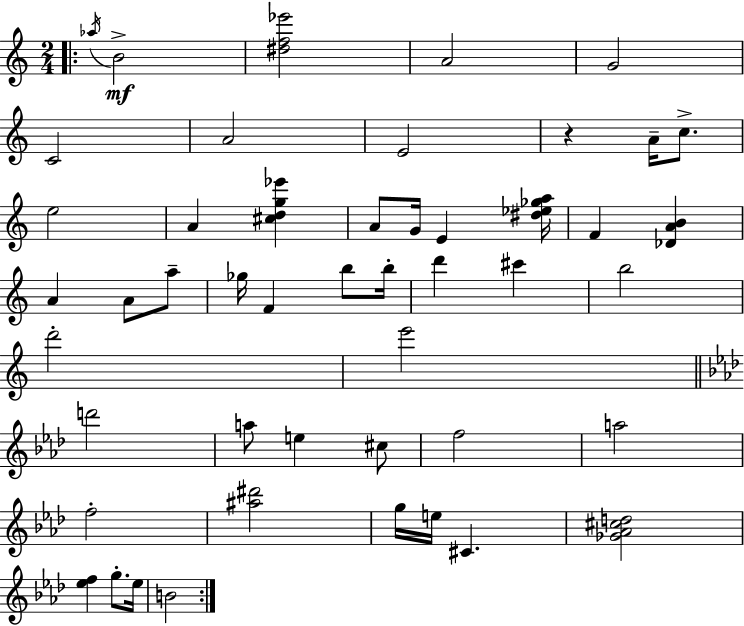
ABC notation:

X:1
T:
M:2/4
L:1/8
K:C
|: {/_a/2} !mf!!accent!B4 | [^df_e']4 | A4 | G4 |
C4 | A4 | E4 | z2 !tenuto!A/2 !accent!c3/2 |
e4 | A2 [^cdg_e']2 | A G/2 E2 [^d_e_ga]/2 | F2 [_DAB]2 |
A2 A !tenuto!a | _g/2 F2 b .b/2 | d'2 ^c'2 | b4 |
.d'4 | e'4 ||
K:Fm
=d'4 | =a =e2 ^c | f4 | =a4 |
.f4 | [^a^d']4 | g/2 =e/2 ^C3 | [_GA^c=d]4 |
[ef]2 .g3/2 e/2 | =B4 :|